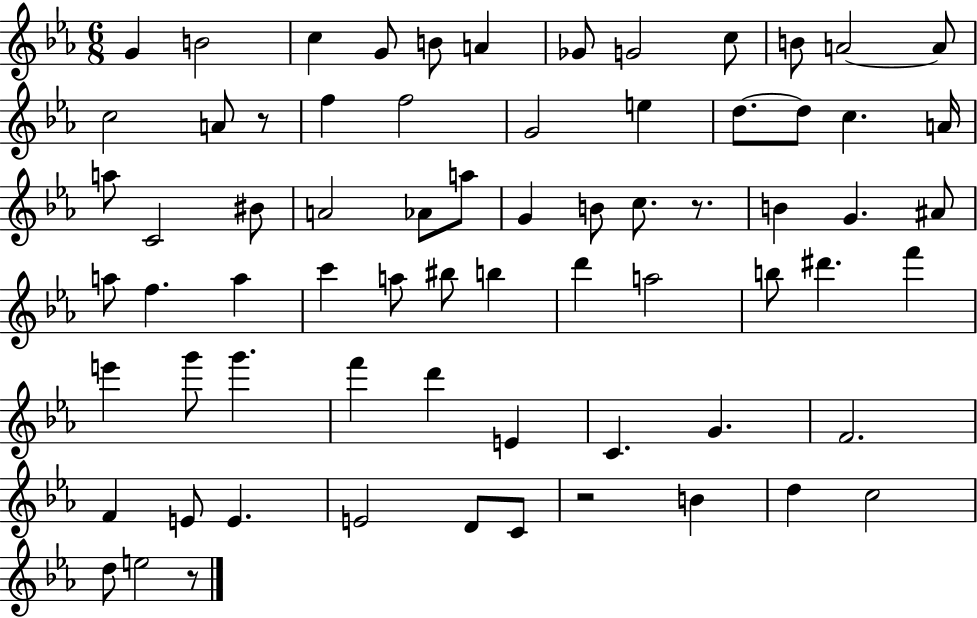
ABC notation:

X:1
T:
M:6/8
L:1/8
K:Eb
G2 =B4 | c2 G =B =A2 | _G =G4 c | =B =A4- =A |
c4 =A z | f2 f4 | G4 =e2 | d3/2- d c3 =A/2 |
=a C4 ^B | =A4 _A =a | G2 =B c3/2 z3/2 | =B2 G3 ^A |
=a f3 =a2 | c'2 =a ^b =b2 | d'2 =a4 | =b ^d'3 f'2 |
=e'2 g' g'3 | f'2 d'2 =E2 | C3 G3 | F6 |
F2 =E =E3 | =E4 D C | z4 =B2 | d2 c4 |
d =e4 z |]